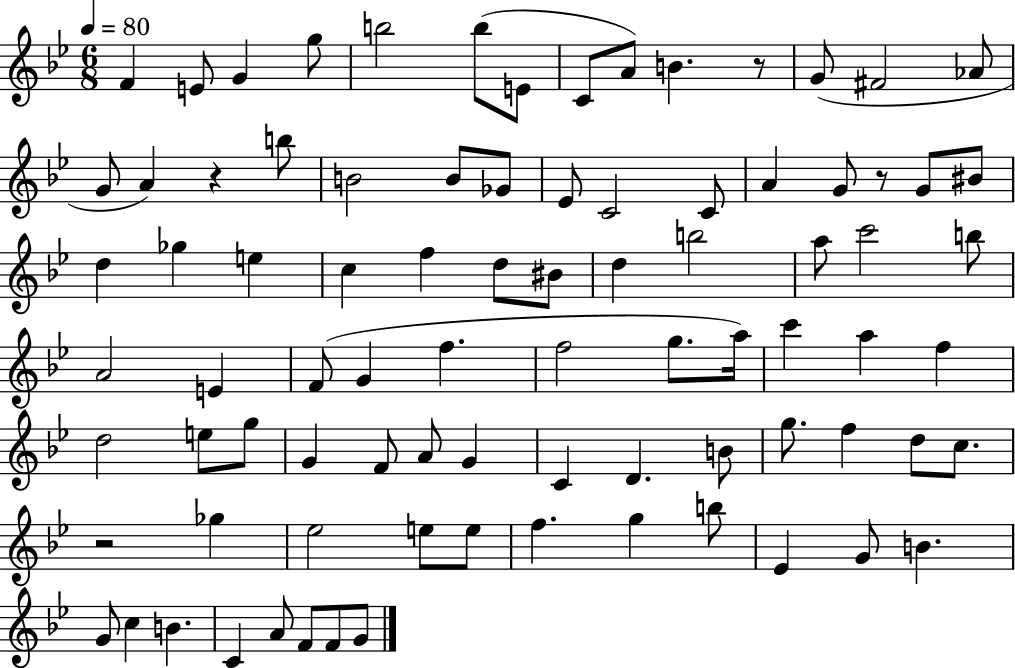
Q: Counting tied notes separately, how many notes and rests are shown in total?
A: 85